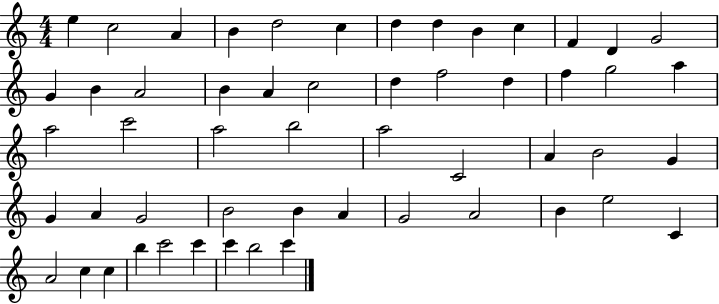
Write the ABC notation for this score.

X:1
T:
M:4/4
L:1/8
K:C
e2 c4 A2 | B2 d4 c2 | d2 d2 B2 c2 | F2 D2 G4 |
G2 B2 A4 | B2 A2 c4 | d2 f4 d2 | f2 g4 a2 |
a4 c'4 | a4 b4 | a4 C4 | A2 B4 G2 |
G2 A2 G4 | B4 B2 A2 | G4 A4 | B2 e4 C2 |
A4 c2 c2 | b2 c'4 c'2 | c'2 b4 c'2 |]